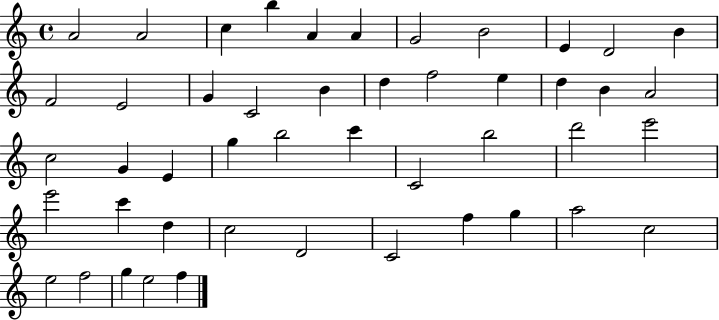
{
  \clef treble
  \time 4/4
  \defaultTimeSignature
  \key c \major
  a'2 a'2 | c''4 b''4 a'4 a'4 | g'2 b'2 | e'4 d'2 b'4 | \break f'2 e'2 | g'4 c'2 b'4 | d''4 f''2 e''4 | d''4 b'4 a'2 | \break c''2 g'4 e'4 | g''4 b''2 c'''4 | c'2 b''2 | d'''2 e'''2 | \break e'''2 c'''4 d''4 | c''2 d'2 | c'2 f''4 g''4 | a''2 c''2 | \break e''2 f''2 | g''4 e''2 f''4 | \bar "|."
}